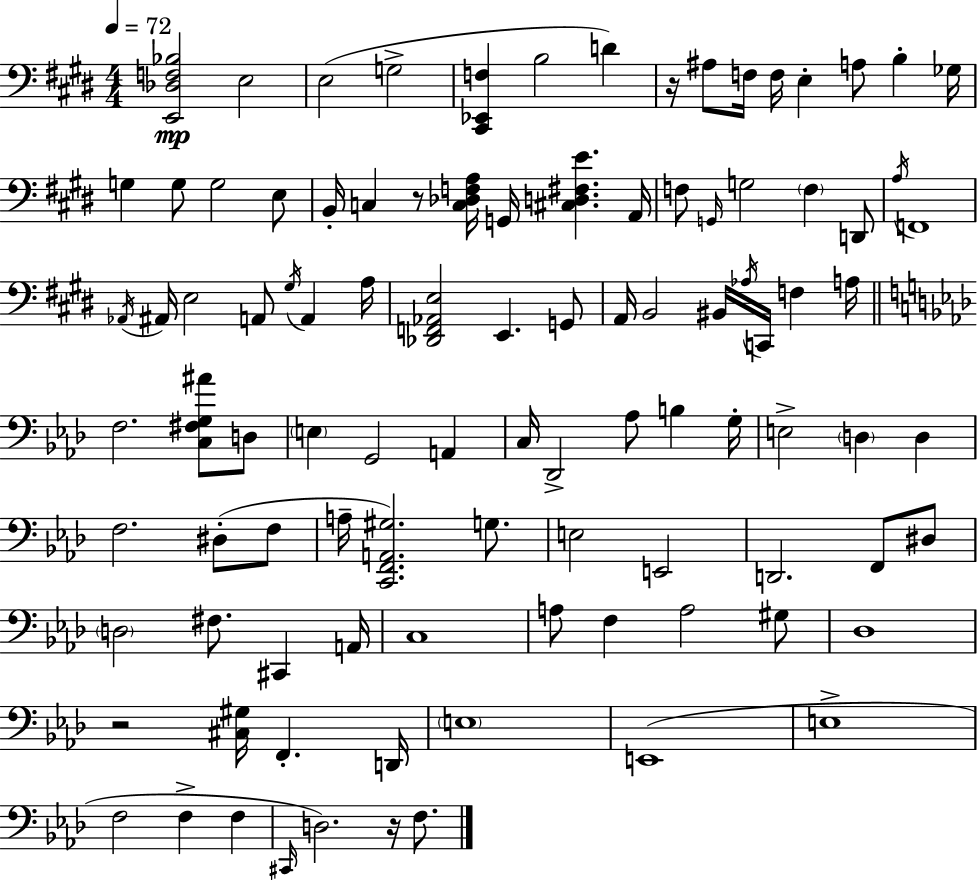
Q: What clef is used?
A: bass